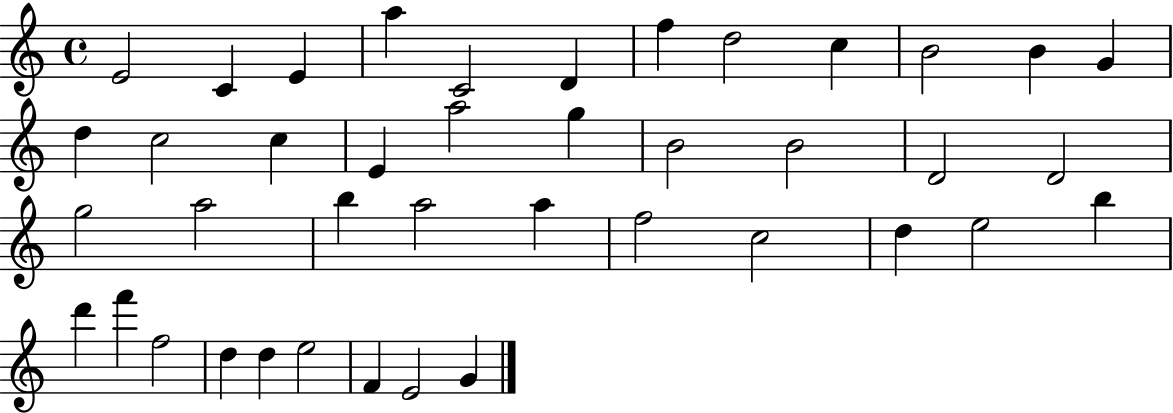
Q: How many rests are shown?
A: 0